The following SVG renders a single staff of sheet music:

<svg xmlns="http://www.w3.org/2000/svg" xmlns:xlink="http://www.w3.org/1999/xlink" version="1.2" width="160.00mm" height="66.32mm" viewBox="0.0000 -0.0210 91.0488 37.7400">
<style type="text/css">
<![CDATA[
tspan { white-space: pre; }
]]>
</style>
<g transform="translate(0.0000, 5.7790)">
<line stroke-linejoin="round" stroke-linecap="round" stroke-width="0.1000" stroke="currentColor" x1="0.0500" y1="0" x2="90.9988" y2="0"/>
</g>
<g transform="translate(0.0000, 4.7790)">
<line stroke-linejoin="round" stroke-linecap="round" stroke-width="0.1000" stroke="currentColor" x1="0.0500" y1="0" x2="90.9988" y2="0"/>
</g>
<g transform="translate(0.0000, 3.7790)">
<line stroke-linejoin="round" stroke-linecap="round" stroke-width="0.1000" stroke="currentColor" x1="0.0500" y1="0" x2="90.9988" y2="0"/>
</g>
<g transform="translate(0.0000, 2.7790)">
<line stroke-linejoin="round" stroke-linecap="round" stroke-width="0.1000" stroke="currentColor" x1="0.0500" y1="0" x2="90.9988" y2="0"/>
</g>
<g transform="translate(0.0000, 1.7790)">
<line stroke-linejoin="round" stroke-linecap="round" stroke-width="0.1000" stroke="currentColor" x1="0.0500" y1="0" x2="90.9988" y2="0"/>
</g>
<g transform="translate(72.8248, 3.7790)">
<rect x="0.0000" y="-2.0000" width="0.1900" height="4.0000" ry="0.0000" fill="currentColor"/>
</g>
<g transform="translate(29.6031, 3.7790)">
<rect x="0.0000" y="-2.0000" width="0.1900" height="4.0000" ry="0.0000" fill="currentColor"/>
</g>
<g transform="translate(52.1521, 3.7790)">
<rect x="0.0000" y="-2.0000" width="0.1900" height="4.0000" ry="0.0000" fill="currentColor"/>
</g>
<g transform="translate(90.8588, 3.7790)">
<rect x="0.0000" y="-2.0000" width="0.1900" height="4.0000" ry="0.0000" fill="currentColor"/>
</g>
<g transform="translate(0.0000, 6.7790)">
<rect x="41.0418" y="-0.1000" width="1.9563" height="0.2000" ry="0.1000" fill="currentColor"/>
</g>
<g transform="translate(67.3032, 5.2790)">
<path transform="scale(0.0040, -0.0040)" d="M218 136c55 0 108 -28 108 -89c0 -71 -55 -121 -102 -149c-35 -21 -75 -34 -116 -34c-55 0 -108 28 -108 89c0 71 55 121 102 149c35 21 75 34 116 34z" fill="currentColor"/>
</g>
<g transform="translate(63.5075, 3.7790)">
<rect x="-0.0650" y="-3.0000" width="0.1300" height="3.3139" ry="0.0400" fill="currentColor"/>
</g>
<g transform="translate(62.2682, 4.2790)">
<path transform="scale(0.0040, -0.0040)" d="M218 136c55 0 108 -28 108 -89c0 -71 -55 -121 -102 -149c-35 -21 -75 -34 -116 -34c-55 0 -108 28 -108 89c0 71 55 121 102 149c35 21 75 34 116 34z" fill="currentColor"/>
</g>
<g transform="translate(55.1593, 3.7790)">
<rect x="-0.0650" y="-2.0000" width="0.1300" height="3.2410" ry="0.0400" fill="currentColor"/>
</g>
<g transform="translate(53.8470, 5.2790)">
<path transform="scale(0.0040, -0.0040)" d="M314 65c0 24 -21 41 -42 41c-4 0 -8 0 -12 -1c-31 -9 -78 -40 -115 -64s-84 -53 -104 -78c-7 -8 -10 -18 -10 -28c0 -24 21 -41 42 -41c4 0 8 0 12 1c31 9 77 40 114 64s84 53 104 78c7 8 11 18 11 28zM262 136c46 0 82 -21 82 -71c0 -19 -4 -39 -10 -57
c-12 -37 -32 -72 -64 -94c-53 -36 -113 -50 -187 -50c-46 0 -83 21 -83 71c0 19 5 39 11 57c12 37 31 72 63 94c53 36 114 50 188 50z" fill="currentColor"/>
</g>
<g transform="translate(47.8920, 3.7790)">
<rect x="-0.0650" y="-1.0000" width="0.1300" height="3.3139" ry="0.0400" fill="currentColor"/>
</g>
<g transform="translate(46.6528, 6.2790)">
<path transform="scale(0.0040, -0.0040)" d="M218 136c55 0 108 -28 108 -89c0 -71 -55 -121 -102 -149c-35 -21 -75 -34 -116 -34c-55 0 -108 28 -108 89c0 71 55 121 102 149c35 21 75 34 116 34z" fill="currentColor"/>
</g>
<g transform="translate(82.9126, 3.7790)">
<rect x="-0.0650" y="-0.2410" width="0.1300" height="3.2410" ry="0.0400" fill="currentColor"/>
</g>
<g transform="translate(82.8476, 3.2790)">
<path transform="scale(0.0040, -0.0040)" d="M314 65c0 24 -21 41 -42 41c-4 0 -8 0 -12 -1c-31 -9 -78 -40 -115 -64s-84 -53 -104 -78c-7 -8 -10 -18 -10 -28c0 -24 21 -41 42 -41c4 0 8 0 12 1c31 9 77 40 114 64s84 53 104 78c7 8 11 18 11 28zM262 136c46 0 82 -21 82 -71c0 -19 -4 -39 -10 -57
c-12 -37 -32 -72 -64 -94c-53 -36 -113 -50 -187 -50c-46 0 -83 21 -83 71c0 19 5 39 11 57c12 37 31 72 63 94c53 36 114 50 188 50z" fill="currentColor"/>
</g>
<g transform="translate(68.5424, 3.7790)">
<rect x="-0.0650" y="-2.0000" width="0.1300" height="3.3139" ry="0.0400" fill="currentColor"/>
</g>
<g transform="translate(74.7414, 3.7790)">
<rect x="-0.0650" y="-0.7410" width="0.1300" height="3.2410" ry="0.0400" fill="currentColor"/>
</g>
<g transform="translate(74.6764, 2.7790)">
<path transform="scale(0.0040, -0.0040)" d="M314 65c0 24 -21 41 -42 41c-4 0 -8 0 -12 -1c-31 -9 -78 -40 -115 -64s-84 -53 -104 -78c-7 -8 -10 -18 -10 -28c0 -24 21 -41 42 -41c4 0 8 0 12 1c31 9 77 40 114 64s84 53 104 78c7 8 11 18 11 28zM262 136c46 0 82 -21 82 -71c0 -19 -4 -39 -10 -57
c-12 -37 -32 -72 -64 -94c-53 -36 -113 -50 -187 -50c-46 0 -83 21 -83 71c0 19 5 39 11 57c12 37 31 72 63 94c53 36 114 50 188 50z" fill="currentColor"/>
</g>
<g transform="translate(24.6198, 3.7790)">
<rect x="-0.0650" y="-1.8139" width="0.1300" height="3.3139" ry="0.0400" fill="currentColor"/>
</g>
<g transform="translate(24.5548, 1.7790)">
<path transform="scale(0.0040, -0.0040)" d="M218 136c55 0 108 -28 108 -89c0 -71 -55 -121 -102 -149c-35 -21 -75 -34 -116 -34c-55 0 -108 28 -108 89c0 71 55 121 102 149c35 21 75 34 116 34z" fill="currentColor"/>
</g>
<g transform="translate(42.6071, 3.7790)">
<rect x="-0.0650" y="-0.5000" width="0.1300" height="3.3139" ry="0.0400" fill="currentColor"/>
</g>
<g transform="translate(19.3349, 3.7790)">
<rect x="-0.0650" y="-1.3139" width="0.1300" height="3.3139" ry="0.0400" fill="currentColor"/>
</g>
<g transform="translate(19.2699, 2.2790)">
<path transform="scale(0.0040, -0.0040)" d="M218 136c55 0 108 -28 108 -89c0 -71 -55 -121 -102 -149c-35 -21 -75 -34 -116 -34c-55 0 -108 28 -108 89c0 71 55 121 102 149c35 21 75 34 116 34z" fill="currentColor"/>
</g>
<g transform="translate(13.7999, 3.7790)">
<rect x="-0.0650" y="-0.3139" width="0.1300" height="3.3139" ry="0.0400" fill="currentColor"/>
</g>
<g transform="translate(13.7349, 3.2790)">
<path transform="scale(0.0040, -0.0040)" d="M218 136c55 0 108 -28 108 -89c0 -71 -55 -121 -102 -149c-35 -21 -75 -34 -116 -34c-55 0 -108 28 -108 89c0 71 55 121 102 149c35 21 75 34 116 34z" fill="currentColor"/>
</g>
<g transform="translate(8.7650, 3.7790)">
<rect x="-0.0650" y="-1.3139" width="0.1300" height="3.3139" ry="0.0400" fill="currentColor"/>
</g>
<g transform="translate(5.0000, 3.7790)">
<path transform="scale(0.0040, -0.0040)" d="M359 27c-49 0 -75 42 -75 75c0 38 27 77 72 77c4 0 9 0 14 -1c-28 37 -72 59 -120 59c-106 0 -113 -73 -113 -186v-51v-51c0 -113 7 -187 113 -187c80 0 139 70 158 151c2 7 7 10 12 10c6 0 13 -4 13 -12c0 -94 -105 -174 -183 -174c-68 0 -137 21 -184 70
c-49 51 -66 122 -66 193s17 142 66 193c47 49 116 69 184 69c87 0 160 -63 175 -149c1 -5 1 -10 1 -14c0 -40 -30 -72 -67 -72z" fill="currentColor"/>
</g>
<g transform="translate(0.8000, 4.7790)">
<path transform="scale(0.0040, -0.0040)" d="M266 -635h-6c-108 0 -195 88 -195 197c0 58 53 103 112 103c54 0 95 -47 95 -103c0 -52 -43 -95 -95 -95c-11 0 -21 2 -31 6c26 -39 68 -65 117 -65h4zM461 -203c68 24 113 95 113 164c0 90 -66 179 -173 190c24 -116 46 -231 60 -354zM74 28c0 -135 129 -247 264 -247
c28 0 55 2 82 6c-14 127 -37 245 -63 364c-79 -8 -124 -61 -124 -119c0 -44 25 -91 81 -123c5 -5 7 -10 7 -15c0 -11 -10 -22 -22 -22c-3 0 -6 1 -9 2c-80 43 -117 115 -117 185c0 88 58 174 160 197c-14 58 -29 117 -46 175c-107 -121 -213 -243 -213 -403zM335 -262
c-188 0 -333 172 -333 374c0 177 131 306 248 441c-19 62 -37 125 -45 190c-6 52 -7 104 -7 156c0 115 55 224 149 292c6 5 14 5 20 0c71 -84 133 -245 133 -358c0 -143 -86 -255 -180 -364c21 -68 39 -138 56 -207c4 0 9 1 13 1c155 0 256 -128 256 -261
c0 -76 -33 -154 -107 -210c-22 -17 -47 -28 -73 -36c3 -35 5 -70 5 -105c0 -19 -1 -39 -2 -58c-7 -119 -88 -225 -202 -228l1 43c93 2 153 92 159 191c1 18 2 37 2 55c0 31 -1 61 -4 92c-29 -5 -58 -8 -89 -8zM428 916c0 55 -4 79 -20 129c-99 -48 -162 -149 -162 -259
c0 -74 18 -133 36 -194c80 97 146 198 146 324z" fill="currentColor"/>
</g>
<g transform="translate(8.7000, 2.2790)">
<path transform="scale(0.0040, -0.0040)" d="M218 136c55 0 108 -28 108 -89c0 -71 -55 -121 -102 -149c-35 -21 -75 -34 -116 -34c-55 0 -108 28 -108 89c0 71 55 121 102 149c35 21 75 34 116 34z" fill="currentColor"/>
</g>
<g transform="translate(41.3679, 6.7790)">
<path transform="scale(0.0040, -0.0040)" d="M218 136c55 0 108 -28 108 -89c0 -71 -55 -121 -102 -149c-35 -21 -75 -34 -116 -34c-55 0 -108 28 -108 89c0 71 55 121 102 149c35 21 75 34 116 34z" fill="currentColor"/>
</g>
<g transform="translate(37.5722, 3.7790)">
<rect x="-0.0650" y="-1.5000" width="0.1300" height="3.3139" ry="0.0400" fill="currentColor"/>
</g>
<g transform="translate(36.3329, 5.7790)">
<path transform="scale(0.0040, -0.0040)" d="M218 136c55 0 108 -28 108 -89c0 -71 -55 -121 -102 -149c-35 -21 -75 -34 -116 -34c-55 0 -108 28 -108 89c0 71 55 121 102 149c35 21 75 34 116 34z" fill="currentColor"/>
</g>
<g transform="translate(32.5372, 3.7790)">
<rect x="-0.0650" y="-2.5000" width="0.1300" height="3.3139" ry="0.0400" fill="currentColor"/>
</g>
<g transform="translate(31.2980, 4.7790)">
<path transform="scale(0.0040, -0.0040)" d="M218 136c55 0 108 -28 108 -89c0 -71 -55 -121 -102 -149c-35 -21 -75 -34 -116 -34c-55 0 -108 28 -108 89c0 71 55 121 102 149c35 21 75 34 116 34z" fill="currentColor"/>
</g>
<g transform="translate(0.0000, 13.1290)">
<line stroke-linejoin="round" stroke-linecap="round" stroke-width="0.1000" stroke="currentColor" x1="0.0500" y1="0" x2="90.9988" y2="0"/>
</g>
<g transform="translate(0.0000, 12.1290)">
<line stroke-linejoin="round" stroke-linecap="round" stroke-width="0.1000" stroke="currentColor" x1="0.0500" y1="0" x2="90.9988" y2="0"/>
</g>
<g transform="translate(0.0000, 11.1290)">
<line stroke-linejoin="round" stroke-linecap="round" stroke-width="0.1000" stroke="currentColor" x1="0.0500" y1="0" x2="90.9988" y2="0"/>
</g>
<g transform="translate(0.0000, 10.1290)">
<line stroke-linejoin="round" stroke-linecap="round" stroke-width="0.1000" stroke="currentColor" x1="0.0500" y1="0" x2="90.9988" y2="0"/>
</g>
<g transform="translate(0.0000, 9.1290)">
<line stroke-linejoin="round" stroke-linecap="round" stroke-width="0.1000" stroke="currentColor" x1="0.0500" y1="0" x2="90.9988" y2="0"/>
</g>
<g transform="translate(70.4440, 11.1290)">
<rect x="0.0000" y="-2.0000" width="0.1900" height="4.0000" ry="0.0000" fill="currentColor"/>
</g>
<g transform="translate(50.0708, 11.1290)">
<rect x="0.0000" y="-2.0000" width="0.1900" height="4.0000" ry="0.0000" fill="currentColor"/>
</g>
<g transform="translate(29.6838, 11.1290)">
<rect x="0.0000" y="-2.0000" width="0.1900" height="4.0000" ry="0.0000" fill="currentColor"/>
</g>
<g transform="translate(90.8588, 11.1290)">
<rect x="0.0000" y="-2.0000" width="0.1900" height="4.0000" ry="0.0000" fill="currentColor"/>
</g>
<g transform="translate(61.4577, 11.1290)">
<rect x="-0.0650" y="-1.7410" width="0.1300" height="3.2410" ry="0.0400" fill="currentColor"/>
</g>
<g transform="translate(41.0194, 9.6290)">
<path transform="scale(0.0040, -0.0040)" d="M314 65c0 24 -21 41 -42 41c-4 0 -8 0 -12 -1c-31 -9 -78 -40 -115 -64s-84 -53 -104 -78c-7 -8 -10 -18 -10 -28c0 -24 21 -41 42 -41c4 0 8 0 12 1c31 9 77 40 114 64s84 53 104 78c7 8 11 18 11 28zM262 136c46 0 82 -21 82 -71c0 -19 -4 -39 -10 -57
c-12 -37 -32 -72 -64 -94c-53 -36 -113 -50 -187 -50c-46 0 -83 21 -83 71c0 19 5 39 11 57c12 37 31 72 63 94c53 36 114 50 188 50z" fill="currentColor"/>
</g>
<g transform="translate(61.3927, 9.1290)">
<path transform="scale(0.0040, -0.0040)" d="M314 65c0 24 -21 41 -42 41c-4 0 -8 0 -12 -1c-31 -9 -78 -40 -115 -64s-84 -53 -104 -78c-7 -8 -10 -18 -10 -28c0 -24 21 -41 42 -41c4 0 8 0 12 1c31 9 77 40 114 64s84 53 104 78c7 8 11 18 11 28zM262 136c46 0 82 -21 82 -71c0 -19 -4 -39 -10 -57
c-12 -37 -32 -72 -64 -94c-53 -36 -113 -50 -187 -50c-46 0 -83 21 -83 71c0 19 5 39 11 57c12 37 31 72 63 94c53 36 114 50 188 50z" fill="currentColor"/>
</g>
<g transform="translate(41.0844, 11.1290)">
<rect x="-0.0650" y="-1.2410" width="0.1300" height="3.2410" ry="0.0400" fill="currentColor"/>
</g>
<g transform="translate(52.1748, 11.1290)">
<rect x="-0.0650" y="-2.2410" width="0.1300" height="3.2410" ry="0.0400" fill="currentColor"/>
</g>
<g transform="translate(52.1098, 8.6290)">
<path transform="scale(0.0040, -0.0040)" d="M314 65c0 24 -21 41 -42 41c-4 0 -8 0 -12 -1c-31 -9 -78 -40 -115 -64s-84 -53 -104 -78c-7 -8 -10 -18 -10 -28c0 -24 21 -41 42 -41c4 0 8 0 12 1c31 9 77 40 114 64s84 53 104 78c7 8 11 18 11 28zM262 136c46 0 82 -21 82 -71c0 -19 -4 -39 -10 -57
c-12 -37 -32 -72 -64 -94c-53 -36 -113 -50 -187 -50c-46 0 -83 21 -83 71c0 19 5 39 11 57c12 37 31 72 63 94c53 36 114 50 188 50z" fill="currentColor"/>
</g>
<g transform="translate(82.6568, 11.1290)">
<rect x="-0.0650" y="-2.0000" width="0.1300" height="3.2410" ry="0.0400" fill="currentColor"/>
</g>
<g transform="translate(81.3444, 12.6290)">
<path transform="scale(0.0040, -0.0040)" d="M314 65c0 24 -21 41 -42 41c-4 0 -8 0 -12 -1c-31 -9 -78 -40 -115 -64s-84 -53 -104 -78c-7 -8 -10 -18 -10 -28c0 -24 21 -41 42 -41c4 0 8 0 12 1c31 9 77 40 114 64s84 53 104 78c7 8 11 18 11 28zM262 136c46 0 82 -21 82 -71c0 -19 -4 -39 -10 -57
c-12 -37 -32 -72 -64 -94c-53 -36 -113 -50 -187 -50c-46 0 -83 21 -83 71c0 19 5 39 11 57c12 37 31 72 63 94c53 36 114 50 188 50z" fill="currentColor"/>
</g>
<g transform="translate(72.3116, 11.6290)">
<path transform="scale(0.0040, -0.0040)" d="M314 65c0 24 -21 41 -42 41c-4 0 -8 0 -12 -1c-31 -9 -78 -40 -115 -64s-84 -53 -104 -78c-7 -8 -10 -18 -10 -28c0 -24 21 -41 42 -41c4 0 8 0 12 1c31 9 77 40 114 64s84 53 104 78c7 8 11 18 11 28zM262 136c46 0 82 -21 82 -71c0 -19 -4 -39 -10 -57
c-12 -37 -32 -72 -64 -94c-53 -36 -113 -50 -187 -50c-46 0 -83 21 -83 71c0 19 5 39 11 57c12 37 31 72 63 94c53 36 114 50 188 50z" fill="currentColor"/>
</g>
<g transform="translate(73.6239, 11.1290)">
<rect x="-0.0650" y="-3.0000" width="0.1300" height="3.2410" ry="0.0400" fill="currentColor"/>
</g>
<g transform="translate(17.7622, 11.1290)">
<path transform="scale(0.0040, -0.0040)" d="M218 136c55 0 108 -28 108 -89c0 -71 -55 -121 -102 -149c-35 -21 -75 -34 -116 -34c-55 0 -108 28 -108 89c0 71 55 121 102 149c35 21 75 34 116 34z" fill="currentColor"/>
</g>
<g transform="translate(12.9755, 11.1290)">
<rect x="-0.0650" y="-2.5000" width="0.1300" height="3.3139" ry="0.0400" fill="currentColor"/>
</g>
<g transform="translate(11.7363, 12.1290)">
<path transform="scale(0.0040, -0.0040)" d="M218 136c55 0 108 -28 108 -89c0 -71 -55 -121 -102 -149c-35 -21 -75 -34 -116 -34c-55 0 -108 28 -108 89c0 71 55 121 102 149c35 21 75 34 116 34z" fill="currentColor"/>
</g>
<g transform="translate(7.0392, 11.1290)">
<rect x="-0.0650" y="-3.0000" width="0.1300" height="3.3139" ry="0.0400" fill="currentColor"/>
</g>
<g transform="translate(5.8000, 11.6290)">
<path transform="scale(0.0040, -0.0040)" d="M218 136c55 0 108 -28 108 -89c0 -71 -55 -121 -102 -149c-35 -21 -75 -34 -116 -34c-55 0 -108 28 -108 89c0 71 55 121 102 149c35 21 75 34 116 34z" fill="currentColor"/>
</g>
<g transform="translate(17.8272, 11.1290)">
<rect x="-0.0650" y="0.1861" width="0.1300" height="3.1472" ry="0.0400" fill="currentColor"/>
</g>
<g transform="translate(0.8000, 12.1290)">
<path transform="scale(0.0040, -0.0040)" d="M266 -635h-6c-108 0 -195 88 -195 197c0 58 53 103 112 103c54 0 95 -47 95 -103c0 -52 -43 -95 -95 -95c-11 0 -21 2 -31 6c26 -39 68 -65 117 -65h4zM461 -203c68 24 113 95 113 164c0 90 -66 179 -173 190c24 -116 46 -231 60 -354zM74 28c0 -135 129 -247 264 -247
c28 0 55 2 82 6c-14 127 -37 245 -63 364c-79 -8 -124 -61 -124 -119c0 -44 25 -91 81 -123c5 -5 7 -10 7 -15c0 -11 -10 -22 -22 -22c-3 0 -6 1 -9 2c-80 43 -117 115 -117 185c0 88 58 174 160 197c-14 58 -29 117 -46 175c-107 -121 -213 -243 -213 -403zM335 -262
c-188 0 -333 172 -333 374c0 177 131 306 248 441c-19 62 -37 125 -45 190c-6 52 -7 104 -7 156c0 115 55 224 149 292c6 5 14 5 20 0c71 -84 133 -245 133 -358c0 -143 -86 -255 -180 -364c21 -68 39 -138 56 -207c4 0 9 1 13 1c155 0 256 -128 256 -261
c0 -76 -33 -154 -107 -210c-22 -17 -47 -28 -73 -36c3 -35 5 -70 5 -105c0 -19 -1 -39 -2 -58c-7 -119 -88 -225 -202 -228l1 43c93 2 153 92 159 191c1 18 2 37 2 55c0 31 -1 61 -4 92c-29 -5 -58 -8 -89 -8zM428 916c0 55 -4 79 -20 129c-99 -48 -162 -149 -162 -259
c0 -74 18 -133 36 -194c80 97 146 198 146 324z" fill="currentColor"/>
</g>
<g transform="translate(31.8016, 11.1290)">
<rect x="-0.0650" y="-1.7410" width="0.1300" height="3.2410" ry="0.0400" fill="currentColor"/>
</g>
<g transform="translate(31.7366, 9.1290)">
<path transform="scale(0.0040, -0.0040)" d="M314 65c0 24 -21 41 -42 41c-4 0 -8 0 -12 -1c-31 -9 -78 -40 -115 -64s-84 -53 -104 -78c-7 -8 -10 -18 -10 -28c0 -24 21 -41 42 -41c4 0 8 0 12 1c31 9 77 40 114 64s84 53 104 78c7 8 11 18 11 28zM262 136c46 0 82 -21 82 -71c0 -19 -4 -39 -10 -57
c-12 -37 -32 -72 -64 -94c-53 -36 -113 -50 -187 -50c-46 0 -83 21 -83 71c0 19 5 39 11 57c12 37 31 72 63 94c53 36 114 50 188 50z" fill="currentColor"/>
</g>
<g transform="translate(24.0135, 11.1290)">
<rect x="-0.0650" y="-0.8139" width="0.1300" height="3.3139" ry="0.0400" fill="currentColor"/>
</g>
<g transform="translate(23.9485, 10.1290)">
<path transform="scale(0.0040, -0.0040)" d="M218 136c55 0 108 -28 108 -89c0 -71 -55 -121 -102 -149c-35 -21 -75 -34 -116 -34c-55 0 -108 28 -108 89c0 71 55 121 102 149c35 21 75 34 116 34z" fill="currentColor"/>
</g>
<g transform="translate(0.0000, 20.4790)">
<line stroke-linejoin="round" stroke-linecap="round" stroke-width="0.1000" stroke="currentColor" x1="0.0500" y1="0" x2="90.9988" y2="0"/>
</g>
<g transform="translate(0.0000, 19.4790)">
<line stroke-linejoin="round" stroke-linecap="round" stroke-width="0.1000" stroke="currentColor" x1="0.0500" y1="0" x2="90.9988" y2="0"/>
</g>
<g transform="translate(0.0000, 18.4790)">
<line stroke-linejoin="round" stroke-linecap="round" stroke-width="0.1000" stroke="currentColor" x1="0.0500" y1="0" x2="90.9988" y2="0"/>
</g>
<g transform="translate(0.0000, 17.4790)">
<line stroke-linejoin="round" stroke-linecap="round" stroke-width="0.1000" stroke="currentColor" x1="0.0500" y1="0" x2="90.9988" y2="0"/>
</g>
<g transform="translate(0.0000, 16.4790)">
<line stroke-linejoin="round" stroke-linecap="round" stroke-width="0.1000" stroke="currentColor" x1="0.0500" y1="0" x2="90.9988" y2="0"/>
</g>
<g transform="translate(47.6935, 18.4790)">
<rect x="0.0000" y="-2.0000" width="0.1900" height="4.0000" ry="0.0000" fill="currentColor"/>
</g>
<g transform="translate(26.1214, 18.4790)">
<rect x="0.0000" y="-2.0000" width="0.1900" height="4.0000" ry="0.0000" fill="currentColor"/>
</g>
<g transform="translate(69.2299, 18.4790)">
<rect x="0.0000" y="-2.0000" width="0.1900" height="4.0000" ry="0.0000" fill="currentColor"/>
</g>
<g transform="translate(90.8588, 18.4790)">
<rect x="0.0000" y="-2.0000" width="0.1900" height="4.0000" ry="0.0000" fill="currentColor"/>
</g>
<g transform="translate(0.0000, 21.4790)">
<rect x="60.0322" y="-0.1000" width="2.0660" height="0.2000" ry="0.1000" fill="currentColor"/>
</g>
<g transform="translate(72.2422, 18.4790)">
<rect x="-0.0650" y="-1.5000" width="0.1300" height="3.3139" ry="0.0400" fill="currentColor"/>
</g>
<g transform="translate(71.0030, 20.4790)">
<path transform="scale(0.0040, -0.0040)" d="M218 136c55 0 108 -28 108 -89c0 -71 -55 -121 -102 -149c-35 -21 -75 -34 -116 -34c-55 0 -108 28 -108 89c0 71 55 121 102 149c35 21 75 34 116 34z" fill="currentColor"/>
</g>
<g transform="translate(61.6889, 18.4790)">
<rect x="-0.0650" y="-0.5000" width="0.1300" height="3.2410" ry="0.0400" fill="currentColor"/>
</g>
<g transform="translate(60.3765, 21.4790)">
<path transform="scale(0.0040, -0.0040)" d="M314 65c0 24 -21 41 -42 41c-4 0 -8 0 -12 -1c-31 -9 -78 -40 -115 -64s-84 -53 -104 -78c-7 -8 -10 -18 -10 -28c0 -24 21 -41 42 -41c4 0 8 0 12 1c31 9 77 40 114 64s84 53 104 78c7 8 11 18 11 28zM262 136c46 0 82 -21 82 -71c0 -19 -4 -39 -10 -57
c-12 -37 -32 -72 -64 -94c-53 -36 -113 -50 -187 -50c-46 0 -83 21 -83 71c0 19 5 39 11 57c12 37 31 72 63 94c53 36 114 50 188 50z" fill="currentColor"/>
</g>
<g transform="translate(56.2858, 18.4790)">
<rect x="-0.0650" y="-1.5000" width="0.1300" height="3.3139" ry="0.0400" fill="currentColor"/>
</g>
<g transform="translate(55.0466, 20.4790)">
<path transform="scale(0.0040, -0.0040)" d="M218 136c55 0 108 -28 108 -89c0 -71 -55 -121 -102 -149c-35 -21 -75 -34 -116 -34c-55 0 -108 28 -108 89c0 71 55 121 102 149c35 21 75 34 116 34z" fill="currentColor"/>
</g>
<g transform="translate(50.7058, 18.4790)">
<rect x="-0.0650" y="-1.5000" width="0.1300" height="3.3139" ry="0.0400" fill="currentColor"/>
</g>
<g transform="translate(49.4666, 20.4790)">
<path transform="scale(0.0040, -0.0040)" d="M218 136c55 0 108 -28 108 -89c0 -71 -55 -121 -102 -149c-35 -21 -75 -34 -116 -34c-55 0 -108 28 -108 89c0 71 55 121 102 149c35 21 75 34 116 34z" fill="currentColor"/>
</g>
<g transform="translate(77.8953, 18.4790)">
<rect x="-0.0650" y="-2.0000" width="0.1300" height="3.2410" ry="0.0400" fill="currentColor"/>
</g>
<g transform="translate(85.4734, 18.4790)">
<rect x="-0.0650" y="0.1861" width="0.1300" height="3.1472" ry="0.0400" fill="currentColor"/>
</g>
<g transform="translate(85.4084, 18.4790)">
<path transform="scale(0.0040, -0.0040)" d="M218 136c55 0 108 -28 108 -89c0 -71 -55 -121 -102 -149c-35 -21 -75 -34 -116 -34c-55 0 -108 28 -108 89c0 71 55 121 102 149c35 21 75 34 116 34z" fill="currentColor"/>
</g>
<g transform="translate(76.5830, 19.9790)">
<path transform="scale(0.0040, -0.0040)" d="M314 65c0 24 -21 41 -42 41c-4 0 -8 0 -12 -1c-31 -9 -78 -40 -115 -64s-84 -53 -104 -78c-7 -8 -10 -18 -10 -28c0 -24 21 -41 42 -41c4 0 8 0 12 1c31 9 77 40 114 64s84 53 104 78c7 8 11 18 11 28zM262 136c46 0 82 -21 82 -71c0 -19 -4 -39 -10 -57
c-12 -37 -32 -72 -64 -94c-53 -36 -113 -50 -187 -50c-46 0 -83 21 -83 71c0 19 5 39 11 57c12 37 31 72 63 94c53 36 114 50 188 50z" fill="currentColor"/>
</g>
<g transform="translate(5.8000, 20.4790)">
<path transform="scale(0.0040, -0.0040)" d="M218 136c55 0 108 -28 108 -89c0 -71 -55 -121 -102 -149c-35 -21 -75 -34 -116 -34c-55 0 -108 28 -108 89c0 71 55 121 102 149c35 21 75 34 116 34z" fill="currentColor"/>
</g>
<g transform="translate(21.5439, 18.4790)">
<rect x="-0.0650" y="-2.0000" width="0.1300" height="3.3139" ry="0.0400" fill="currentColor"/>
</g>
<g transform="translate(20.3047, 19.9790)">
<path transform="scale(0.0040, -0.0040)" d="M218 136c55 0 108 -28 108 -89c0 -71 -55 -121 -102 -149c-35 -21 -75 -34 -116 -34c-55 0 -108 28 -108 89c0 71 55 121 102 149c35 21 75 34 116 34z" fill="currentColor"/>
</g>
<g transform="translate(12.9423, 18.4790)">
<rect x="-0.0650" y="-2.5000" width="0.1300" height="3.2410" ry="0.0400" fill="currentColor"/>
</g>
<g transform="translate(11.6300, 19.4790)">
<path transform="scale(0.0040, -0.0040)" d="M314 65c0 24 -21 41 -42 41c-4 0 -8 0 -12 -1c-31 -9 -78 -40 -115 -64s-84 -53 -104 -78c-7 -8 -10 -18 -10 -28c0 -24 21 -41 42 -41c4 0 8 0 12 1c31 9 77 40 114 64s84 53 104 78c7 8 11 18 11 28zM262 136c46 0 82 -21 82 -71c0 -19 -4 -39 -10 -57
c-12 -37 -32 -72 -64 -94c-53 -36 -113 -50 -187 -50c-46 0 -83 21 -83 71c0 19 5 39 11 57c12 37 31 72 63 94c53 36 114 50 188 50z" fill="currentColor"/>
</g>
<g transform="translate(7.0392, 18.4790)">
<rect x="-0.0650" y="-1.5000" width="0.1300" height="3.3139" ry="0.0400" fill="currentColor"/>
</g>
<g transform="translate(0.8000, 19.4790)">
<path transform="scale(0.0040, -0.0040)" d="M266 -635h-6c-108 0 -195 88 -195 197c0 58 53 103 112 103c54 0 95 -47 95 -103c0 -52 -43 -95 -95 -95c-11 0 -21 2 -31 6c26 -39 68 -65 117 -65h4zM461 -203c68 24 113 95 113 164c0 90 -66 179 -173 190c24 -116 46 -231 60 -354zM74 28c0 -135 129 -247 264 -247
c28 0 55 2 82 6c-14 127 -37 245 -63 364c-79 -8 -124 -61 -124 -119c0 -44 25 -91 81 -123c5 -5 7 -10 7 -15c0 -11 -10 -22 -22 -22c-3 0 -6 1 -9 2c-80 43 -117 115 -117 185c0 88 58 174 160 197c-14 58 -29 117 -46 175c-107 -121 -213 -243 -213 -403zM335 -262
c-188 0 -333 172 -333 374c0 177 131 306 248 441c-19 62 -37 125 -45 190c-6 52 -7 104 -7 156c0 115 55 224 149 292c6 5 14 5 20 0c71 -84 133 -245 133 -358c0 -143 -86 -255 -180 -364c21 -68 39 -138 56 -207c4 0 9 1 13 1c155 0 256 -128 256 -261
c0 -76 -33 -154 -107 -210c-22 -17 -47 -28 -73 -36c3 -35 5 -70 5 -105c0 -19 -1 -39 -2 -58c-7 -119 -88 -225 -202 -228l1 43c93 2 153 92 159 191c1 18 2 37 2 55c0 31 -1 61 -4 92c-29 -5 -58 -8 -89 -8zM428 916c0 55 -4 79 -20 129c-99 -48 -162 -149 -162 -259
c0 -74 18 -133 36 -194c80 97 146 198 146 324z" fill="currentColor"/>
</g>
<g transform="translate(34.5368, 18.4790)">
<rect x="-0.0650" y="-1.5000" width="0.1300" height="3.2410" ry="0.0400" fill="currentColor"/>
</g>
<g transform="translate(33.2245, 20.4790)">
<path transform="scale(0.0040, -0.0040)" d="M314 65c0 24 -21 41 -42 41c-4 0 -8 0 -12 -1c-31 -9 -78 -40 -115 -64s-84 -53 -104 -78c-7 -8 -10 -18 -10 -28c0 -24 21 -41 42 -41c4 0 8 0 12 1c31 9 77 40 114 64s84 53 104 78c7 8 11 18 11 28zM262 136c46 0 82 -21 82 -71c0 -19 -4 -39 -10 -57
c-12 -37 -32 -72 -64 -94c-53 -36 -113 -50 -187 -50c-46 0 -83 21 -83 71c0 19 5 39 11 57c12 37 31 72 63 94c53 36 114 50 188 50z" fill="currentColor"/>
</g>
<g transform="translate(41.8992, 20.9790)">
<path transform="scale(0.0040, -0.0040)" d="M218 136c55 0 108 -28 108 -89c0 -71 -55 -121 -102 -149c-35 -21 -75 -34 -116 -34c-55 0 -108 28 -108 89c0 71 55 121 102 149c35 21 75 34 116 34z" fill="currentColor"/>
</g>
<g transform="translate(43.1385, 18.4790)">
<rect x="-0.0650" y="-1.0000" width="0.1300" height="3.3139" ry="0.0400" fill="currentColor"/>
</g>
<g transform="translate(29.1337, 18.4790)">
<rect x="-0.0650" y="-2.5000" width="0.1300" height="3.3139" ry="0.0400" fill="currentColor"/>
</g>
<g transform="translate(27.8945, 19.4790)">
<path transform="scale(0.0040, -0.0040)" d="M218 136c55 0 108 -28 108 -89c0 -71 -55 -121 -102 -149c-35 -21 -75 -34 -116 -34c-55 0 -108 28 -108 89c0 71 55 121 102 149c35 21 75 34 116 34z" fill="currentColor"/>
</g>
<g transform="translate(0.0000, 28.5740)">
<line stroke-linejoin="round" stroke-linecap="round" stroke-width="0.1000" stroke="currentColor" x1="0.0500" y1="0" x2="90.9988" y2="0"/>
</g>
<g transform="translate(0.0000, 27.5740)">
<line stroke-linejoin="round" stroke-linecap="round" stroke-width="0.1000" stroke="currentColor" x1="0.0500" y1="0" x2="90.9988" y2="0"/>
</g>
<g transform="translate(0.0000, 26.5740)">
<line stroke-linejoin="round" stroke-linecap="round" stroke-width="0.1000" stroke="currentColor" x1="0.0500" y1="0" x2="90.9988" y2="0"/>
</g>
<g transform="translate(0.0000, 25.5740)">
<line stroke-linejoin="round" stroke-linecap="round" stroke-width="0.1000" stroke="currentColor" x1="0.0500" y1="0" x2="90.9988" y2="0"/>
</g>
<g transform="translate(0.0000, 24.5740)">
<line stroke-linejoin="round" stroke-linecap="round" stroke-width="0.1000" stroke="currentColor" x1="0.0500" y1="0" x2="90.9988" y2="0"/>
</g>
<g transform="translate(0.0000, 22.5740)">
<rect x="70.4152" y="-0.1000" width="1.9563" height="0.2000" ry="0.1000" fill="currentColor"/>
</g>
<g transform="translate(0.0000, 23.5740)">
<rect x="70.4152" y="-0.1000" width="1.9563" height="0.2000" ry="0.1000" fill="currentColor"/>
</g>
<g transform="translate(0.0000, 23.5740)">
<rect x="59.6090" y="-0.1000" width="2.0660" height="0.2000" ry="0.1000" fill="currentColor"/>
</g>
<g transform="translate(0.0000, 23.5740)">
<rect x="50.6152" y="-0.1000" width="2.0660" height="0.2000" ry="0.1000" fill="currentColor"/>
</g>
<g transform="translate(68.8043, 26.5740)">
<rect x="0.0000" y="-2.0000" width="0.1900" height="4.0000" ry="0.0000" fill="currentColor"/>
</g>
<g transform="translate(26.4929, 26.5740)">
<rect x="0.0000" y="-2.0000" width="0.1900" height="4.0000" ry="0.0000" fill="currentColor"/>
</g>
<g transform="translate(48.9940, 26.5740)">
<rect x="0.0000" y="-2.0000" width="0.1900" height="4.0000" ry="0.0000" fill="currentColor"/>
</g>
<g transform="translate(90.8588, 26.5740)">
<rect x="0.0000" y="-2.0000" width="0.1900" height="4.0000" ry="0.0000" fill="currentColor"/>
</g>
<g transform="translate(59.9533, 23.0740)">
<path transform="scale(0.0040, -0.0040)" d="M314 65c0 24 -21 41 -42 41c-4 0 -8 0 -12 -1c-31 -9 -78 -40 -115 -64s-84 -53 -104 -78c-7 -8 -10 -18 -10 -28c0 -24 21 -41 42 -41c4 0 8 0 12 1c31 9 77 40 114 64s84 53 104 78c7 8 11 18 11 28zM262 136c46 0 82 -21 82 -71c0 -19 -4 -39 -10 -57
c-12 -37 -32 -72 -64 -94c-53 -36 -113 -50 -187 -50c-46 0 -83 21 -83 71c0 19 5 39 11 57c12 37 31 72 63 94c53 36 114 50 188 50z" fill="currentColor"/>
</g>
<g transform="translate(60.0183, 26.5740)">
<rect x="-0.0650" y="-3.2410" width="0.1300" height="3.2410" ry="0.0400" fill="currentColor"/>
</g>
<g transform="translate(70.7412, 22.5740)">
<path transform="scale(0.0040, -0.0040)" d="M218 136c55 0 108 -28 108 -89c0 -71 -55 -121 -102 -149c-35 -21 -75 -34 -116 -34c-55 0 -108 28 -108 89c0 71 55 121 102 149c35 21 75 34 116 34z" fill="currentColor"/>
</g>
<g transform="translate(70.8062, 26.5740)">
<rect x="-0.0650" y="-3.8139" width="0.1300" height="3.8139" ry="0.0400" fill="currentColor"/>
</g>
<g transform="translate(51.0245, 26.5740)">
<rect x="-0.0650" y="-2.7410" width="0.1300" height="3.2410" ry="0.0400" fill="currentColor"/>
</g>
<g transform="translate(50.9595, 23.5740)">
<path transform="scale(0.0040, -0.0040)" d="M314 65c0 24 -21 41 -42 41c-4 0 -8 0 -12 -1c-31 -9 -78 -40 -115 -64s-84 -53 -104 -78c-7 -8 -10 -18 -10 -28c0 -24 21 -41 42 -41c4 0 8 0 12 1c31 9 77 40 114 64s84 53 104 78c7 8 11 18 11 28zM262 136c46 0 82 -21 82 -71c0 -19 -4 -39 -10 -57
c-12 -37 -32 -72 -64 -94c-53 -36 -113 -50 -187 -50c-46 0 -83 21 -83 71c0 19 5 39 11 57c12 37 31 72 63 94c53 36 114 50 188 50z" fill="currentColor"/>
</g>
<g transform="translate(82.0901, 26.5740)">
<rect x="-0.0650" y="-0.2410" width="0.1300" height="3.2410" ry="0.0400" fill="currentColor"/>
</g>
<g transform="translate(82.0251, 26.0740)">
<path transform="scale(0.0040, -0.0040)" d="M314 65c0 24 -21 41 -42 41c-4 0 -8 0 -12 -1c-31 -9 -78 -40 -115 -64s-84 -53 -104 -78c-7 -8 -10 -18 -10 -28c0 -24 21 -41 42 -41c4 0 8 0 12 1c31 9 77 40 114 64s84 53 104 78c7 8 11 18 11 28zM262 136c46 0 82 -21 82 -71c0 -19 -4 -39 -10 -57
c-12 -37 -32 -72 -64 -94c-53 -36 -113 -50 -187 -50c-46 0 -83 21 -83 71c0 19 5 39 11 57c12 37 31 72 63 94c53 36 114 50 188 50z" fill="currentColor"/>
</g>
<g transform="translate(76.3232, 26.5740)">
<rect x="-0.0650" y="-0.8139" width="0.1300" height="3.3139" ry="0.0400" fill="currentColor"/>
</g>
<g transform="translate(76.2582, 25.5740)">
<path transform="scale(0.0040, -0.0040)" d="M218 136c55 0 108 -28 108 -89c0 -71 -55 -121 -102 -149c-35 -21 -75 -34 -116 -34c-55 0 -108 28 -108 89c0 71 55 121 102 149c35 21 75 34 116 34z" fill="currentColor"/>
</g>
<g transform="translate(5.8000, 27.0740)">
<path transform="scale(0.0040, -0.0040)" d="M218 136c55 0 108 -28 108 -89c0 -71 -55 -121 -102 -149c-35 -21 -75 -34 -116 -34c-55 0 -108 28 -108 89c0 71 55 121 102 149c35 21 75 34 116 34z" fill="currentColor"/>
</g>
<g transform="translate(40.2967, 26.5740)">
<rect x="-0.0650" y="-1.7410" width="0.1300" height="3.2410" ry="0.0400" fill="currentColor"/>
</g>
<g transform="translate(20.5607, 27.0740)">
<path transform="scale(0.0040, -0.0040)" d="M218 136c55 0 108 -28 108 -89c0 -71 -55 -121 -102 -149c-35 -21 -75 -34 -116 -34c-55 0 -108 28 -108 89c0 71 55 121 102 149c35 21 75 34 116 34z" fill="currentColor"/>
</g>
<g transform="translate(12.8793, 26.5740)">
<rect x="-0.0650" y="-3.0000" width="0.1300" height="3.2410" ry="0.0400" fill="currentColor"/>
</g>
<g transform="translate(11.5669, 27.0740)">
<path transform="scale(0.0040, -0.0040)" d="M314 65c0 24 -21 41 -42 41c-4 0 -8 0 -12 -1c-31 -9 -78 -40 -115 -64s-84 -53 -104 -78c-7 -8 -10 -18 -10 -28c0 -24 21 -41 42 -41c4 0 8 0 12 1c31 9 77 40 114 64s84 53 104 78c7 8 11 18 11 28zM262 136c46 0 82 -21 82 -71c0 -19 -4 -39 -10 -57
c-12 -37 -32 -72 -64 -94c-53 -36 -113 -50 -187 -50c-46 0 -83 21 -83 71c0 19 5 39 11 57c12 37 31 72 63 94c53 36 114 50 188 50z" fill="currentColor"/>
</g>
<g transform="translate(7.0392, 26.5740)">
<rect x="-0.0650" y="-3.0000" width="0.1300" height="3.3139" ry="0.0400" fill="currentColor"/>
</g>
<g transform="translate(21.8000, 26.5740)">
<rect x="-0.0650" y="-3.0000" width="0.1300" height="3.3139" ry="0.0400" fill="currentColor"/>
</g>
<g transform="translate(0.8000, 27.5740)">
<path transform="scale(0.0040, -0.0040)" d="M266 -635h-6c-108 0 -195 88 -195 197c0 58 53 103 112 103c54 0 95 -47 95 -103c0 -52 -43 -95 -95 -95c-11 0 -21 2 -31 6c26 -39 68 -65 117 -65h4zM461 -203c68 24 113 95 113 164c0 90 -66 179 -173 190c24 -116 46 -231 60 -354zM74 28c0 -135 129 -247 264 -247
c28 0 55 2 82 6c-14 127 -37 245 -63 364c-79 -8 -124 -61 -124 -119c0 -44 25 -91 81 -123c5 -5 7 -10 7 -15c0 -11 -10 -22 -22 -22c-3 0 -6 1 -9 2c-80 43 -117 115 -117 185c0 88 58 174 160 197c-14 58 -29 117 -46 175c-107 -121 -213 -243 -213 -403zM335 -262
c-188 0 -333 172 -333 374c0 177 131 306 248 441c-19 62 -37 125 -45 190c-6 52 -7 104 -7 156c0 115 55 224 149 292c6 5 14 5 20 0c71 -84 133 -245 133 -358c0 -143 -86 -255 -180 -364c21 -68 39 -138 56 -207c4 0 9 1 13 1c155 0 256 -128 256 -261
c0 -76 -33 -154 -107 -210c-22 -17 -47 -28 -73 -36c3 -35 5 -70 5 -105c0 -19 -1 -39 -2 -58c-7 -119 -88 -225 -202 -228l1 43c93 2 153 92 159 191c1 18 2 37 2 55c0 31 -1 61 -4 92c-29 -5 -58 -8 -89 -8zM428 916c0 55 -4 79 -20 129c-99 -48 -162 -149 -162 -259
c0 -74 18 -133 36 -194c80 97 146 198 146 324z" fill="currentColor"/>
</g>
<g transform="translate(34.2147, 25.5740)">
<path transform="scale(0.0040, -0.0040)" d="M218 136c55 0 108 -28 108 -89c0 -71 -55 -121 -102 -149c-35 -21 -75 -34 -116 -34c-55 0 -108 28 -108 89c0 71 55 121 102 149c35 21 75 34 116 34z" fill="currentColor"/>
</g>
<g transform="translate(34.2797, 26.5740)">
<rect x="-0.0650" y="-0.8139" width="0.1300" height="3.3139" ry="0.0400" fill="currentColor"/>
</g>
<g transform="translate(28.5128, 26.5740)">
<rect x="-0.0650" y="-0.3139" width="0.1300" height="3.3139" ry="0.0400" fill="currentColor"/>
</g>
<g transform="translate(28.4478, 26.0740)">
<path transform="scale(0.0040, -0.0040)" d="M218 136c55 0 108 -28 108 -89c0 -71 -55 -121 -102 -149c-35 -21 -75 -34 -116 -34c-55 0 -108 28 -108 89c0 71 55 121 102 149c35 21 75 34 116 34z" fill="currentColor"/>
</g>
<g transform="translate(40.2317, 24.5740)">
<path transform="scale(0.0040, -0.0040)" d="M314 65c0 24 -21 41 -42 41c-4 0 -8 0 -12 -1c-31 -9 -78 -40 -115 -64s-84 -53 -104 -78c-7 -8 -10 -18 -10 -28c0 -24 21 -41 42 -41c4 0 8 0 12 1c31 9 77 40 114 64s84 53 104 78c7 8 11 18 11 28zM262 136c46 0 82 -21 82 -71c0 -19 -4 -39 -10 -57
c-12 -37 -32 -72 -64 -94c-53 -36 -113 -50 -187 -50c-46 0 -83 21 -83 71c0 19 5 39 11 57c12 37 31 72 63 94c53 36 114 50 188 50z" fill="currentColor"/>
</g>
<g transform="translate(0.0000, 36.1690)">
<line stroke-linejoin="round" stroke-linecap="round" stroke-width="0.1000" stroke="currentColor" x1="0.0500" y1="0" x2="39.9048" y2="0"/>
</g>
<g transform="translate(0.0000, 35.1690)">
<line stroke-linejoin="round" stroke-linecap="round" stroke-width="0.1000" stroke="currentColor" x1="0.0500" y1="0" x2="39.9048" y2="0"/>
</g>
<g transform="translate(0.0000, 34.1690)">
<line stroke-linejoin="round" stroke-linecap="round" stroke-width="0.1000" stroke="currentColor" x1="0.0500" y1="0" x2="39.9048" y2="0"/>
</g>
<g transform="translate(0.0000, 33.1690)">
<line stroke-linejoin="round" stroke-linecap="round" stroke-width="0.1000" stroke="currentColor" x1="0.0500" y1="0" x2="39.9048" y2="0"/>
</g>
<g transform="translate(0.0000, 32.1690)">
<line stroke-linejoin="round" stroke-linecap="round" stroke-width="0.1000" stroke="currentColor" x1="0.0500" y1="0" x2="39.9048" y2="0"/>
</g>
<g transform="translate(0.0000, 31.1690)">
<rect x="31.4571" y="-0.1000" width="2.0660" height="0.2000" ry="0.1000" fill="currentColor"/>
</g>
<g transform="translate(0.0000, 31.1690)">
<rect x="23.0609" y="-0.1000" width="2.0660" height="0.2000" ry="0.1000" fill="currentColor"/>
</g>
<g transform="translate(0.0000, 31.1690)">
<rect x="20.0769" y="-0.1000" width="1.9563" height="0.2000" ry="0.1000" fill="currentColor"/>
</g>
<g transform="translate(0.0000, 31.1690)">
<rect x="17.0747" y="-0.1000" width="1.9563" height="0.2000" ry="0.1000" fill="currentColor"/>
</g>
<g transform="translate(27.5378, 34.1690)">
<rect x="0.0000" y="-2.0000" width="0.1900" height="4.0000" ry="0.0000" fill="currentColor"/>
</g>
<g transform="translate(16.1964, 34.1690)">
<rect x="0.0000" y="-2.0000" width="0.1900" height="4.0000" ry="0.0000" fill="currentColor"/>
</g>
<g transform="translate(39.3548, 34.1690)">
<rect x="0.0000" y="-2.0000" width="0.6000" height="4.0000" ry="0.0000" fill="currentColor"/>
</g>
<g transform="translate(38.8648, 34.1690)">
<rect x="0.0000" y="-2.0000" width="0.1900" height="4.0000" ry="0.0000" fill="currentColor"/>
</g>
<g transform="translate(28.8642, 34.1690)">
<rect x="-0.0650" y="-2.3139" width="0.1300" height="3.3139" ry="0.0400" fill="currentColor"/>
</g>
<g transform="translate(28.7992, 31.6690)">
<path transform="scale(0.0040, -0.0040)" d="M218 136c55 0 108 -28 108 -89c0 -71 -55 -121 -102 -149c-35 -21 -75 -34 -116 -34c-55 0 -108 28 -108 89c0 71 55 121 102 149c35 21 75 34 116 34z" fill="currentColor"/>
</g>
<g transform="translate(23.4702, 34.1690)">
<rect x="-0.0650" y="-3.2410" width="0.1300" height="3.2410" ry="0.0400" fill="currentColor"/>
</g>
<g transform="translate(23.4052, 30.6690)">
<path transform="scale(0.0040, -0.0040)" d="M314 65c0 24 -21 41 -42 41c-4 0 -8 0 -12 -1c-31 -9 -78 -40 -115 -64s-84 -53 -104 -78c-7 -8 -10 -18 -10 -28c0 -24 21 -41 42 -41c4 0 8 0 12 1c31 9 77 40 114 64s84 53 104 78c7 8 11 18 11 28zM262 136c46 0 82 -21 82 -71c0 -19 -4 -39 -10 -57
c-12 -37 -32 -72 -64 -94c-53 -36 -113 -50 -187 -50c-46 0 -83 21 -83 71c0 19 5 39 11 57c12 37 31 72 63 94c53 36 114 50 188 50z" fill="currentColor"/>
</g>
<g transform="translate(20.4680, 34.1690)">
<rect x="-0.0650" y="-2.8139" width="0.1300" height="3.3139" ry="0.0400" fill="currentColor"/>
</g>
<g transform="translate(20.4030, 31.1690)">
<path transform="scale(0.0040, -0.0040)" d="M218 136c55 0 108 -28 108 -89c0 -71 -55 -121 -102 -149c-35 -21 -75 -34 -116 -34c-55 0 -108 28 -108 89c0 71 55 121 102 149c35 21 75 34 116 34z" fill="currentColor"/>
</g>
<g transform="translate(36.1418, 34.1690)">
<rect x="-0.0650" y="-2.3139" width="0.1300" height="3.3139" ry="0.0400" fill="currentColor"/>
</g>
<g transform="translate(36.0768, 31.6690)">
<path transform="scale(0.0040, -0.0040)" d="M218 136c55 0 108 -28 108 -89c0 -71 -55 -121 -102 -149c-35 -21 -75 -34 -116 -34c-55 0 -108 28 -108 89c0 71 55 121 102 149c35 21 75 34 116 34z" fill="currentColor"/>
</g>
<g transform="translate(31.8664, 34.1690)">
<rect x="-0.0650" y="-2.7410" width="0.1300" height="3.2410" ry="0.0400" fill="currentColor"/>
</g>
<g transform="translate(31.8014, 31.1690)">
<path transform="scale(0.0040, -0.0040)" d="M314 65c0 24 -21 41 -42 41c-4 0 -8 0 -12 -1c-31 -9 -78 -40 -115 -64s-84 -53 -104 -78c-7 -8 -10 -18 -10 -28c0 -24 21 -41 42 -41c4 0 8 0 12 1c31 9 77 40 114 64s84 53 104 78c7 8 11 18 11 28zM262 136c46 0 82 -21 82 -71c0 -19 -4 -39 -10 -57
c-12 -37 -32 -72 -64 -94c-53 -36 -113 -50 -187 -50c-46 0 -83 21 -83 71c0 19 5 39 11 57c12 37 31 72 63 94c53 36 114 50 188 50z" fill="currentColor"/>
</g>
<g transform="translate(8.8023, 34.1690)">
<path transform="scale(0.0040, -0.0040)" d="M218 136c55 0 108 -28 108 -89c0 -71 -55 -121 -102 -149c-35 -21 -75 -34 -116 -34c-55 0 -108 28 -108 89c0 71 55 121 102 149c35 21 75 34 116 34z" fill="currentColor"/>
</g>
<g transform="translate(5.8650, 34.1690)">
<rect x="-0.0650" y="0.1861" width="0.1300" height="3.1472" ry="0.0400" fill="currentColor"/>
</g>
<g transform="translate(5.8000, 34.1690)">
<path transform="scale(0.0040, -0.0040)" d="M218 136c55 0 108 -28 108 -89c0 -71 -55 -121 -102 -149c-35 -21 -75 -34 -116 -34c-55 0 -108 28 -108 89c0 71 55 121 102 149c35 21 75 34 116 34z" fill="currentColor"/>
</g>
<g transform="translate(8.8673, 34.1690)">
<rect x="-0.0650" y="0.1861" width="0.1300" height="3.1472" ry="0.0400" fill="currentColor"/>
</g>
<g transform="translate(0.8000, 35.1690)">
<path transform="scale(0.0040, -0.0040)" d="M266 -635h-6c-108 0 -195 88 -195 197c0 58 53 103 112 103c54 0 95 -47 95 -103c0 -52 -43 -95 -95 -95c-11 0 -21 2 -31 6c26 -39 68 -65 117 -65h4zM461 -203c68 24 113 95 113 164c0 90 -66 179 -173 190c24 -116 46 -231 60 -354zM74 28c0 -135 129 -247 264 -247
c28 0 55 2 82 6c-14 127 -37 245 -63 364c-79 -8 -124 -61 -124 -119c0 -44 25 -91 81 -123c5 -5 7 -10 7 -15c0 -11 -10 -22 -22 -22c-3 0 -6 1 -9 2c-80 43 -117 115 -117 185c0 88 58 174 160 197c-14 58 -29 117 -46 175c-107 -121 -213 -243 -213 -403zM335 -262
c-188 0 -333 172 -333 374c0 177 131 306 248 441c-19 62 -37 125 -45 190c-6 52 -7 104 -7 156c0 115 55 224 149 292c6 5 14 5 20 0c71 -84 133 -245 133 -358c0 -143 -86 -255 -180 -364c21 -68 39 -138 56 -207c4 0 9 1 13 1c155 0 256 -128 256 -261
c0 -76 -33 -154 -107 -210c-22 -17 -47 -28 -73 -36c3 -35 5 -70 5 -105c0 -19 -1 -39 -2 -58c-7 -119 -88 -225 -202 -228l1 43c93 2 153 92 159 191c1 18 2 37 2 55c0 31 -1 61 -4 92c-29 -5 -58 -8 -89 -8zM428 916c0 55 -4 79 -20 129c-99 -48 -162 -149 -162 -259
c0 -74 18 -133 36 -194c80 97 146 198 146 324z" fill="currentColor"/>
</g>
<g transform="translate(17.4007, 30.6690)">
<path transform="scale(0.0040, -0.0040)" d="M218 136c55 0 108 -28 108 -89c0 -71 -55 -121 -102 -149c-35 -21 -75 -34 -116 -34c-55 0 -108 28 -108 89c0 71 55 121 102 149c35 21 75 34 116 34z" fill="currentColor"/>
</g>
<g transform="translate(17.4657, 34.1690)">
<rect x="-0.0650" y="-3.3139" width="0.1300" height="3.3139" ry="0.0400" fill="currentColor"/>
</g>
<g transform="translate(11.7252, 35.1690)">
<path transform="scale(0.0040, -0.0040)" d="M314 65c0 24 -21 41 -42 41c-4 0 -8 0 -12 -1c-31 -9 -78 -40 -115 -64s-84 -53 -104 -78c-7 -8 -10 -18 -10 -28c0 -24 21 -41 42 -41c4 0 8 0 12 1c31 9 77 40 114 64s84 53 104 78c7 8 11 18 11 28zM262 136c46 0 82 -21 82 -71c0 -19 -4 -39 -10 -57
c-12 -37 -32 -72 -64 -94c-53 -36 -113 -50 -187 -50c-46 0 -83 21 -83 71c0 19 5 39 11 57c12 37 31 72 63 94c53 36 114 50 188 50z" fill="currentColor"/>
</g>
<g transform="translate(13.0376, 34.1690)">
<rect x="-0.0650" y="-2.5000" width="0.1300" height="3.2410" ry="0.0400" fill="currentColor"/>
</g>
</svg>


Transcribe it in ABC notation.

X:1
T:
M:C
L:1/8
K:C
e2 c2 e2 f2 | G2 E2 C2 D2 | F4 A2 F2 | d4 c4 |
A2 G2 B2 d2 | f4 e4 | g4 f4 | A4 F4 |
E2 G4 F2 | G2 E4 D2 | E2 E2 C4 | E2 F4 B2 |
A2 A4 A2 | c2 d2 f4 | a4 b4 | c'2 d2 c4 |
B2 B2 G4 | b2 a2 b4 | g2 a4 g2 |]